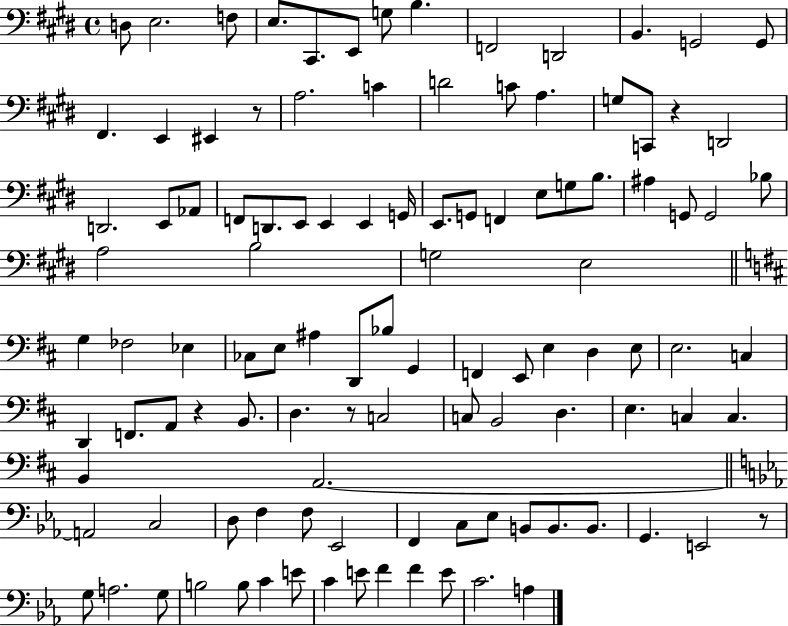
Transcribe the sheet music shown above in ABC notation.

X:1
T:
M:C
L:1/8
K:E clef=bass
=D, E,6 =F, | E,3/2 C,,3/2 E,, =G, B,3 | =F,,4 =D,,4 | B,,3 =G,,4 =G,, |
F,,3 E,,2 ^E,,2 z | A,6 =C2 | =D4 =C A,3 | =G, =C,, z2 =D,,4 |
=D,,6 E,, _A,, | =F,, =D,,3/2 E,, E,,2 E,,2 =G,,/2 | E,,3/2 =G,, =F,,2 E, =G, B,3/2 | ^A,2 =G,, =G,,4 _B, |
A,4 B,4 | =G,4 E,4 ||
K:Bm clef=bass
G,2 _F,4 _E,2 | _C, E, ^A,2 D,, _B, G,,2 | =F,,2 E,, E,2 D,2 E, | E,6 =C,2 |
D,,2 =F,,3/2 A,, z2 B,,3/2 | D,3 z =C,4 | =C, B,,4 D,3 | E,3 =C,2 =C,3 |
B,,2 A,,6- ||
K:Eb clef=bass
=A,,4 C,4 | D, F,2 F, E,,4 | F,,2 C, E, =B,, =B,,3/2 =B,,3/2 | G,,3 =E,,4 z |
G, =A,6 G, | =B,4 =B, C2 =E | C2 =E F2 F2 =E | C6 =A,2 |]